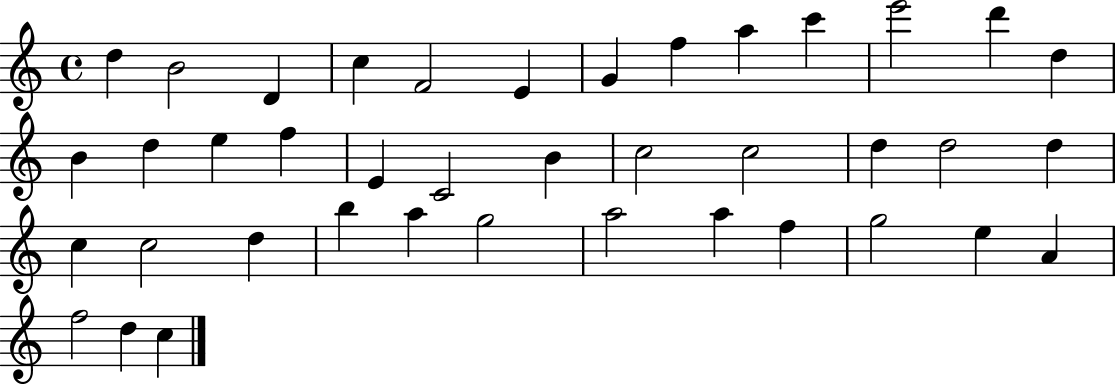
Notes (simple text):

D5/q B4/h D4/q C5/q F4/h E4/q G4/q F5/q A5/q C6/q E6/h D6/q D5/q B4/q D5/q E5/q F5/q E4/q C4/h B4/q C5/h C5/h D5/q D5/h D5/q C5/q C5/h D5/q B5/q A5/q G5/h A5/h A5/q F5/q G5/h E5/q A4/q F5/h D5/q C5/q